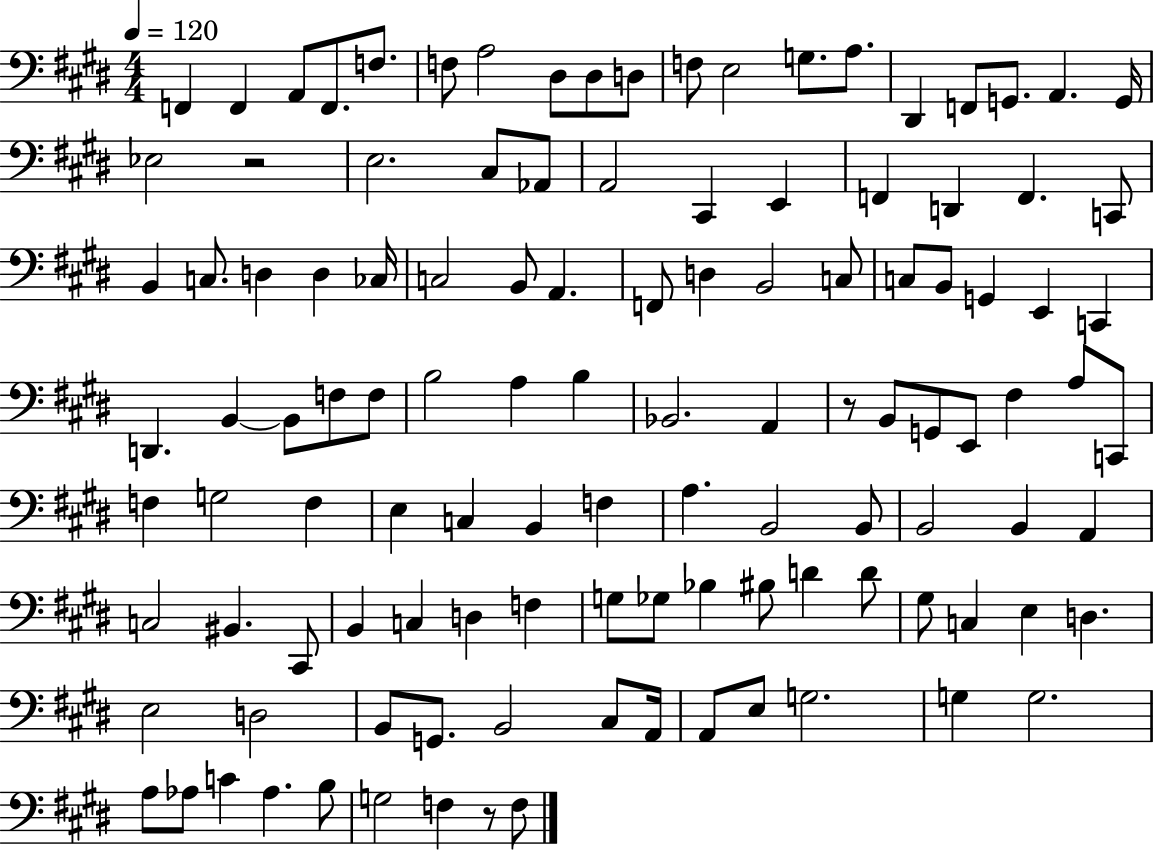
X:1
T:
M:4/4
L:1/8
Q:1/4=120
K:E clef=bass
=F,,2 =F,,2 A,, =F,,3/2 =F,3/2 | =F, A,4 D, D, =D, | =F, E,4 =G,3/2 A,3/2 | D,,2 =F,, =G,,3/2 A,,3 =G,,/2 |
_E,4 z4 | E,6 C, _A,, | A,,4 C,,2 E,,2 | =F,,2 =D,,2 =F,,3 =C,, |
B,,2 =C,3/2 =D,2 =D,2 _C,/2 | =C,4 B,, A,,3 | =F,, =D,2 B,,4 =C, | =C, B,, =G,,2 E,,2 =C,,2 |
=D,,3 B,,2- B,, =F, =F, | B,4 A,2 B,2 | _B,,6 A,,2 | z B,, =G,, E,, F,2 A, =C,, |
=F,2 =G,4 =F,2 | E,2 =C,2 B,,2 =F,2 | A,3 B,,4 B,, | B,,4 B,,2 A,,2 |
=C,4 ^B,,3 ^C,, | B,,2 =C,2 =D,2 =F,2 | =G, _G, _B,2 ^B, =D2 =D | G, =C,2 E,2 =D,3 |
E,4 =D,4 | B,, =G,,3/2 B,,4 C, A,,/2 | A,, E, =G,6 | =G,2 =G,6 |
A, _A, =C2 _A,3 B, | =G,4 =F,2 z =F, |]